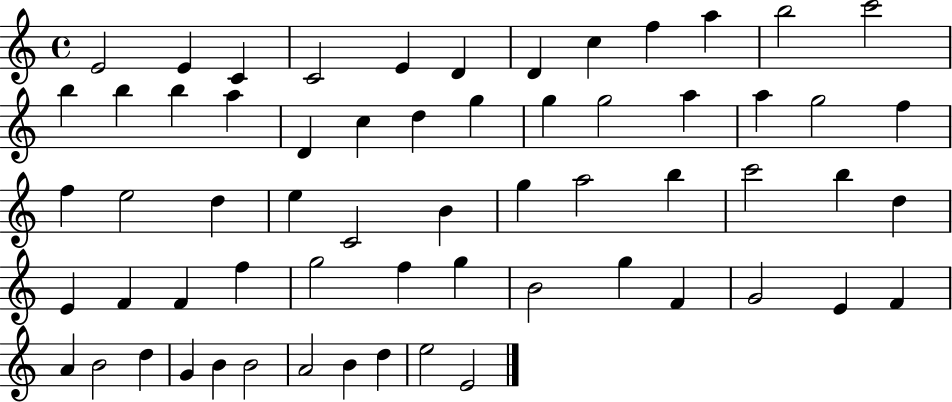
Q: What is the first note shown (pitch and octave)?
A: E4